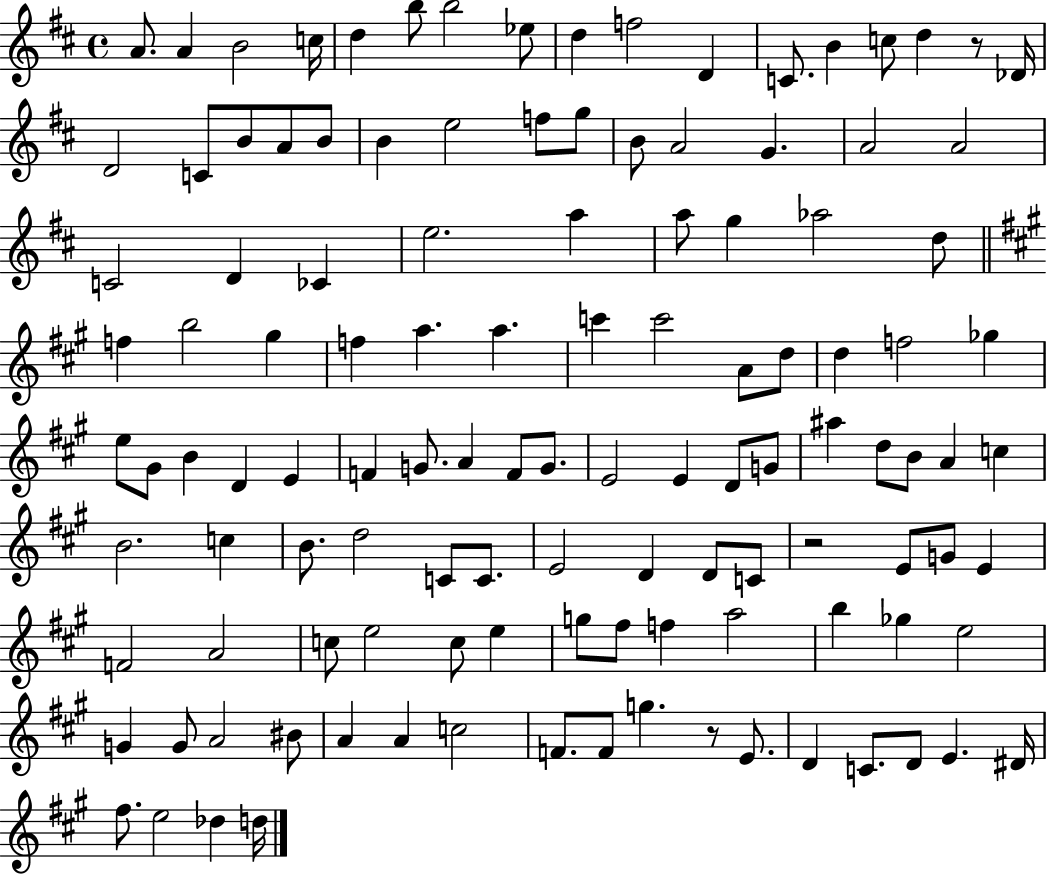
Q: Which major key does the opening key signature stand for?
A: D major